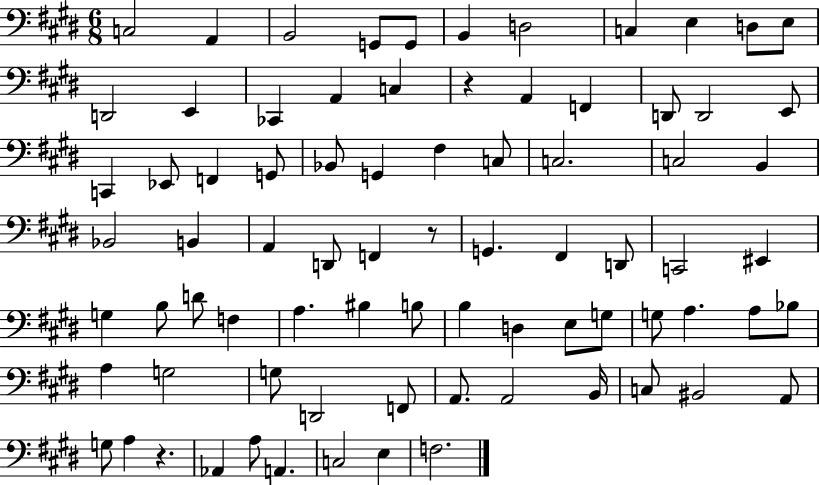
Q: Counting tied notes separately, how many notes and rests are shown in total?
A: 79